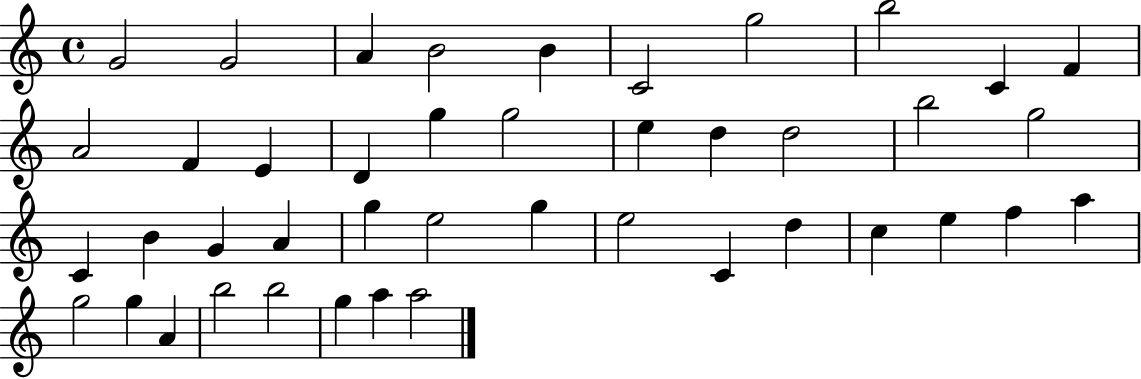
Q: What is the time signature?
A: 4/4